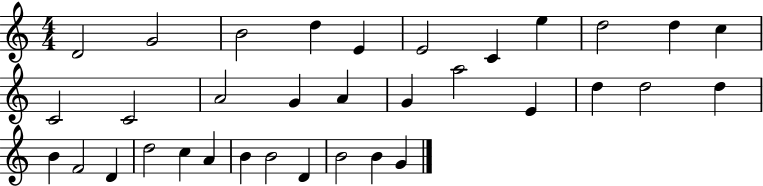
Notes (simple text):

D4/h G4/h B4/h D5/q E4/q E4/h C4/q E5/q D5/h D5/q C5/q C4/h C4/h A4/h G4/q A4/q G4/q A5/h E4/q D5/q D5/h D5/q B4/q F4/h D4/q D5/h C5/q A4/q B4/q B4/h D4/q B4/h B4/q G4/q